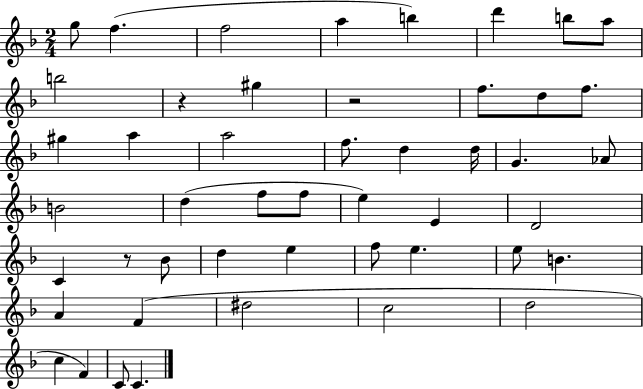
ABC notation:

X:1
T:
M:2/4
L:1/8
K:F
g (f3 | f4 | a2 =b2) | d'2 =b a |
=b4 | z2 ^g2 | z4 | f3/2 d f3/2 |
^g2 a2 | a4 | f3/2 d2 d/2 | G3 _A |
=B4 | (d2 f f | e2) E2 | D4 |
C2 z B | d2 e2 | f e3 | e =B3 |
A2 (F2 | ^d4 | c4 | d4 |
c2 F2) | C C3 |]